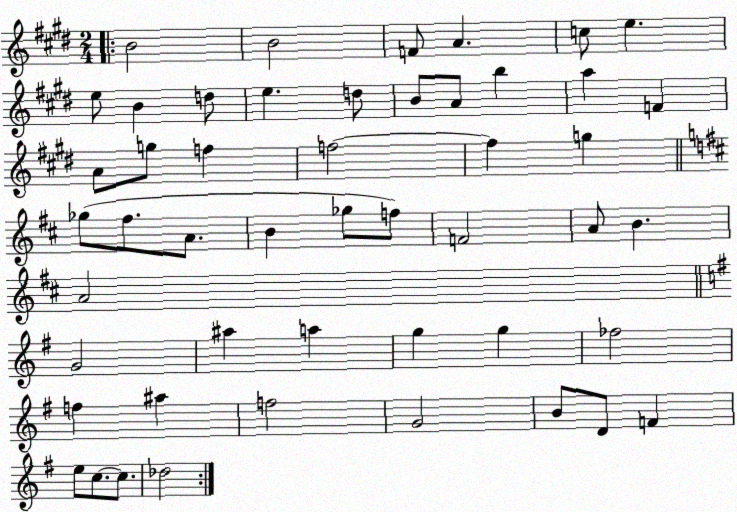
X:1
T:
M:2/4
L:1/8
K:E
|: B4 | B4 | =F A3 | =c e3 |
e B2 =d | e3 =d | B A b2 | a2 =F2 |
A =g =f2 | =f4- | =f2 =g2 ||
K:Bm
(_g f3/2 A3/2 | B2 _g =f) | =F4 | A B3 |
A4 ||
K:Em
G4 | ^a2 =a2 | g2 g2 | _f4 |
=f2 ^a2 | =f4 | G4 | B D =F2 |
e c3/2- c3/2 | _d4 :|